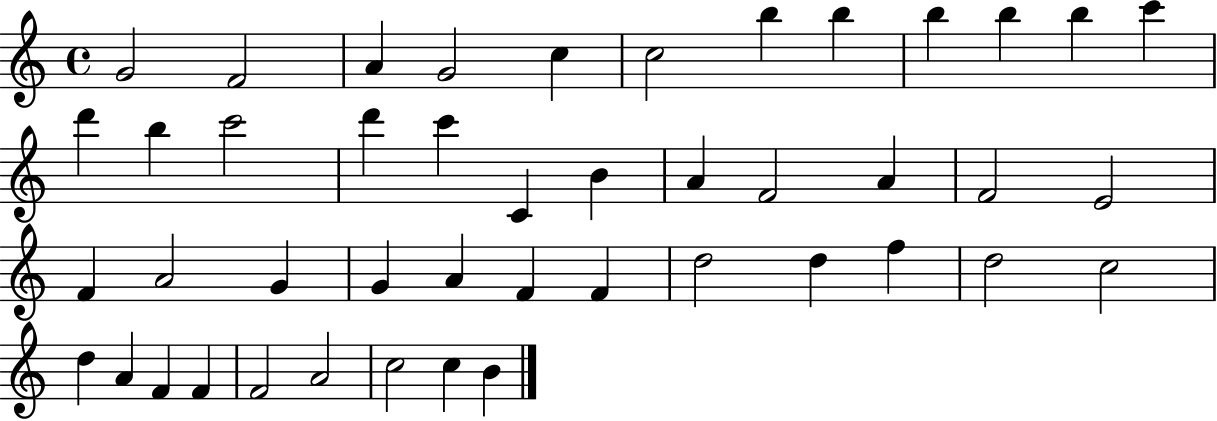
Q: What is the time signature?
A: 4/4